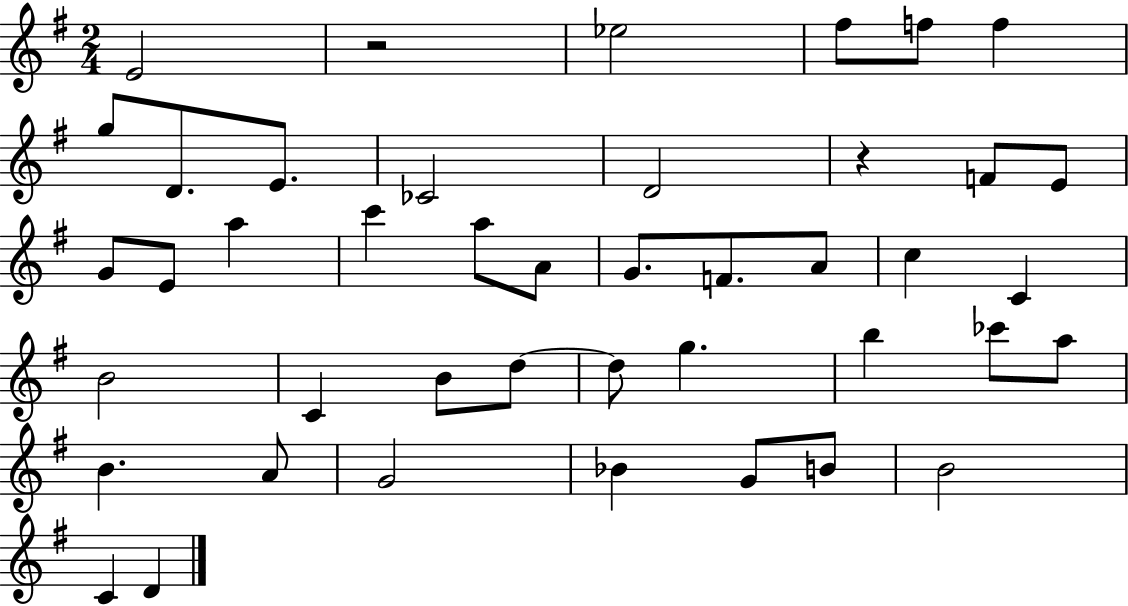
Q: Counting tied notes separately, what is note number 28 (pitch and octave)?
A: D5